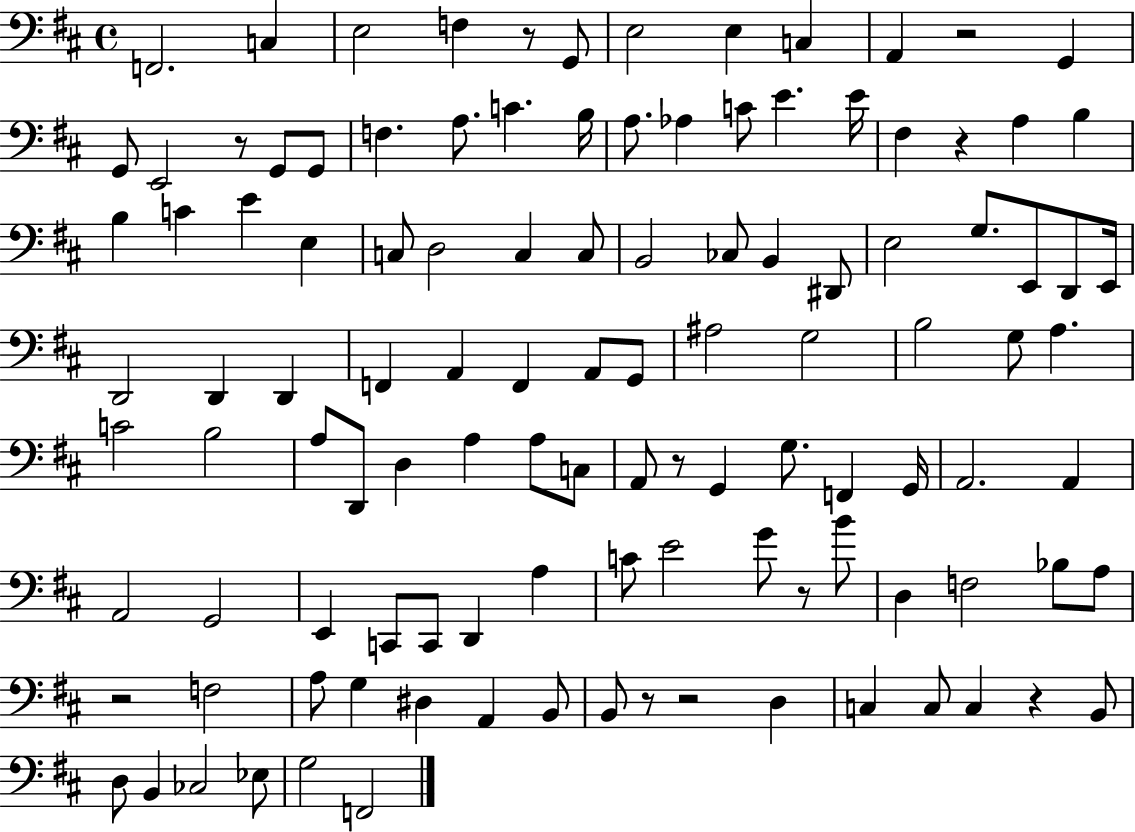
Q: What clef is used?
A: bass